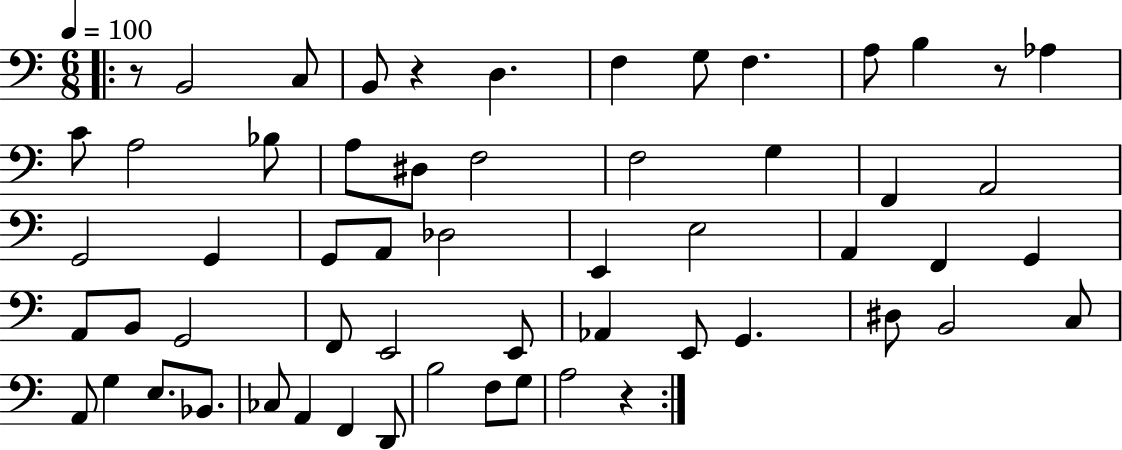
R/e B2/h C3/e B2/e R/q D3/q. F3/q G3/e F3/q. A3/e B3/q R/e Ab3/q C4/e A3/h Bb3/e A3/e D#3/e F3/h F3/h G3/q F2/q A2/h G2/h G2/q G2/e A2/e Db3/h E2/q E3/h A2/q F2/q G2/q A2/e B2/e G2/h F2/e E2/h E2/e Ab2/q E2/e G2/q. D#3/e B2/h C3/e A2/e G3/q E3/e. Bb2/e. Cb3/e A2/q F2/q D2/e B3/h F3/e G3/e A3/h R/q